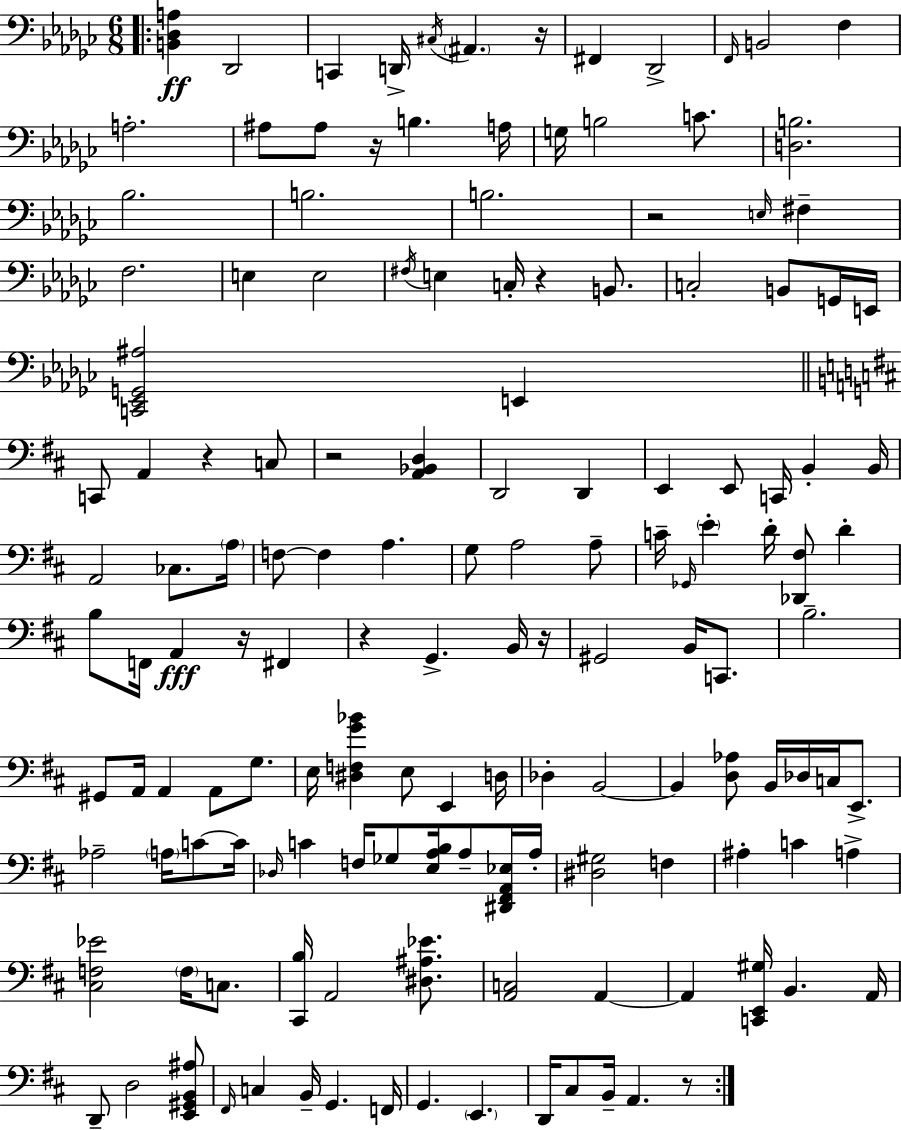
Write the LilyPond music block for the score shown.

{
  \clef bass
  \numericTimeSignature
  \time 6/8
  \key ees \minor
  \repeat volta 2 { \bar ".|:" <b, des a>4\ff des,2 | c,4 d,16-> \acciaccatura { cis16 } \parenthesize ais,4. r16 | fis,4 des,2-> | \grace { f,16 } b,2 f4 | \break a2.-. | ais8 ais8 r16 b4. a16 | g16 b2 c'8. | <d b>2. | \break bes2. | b2. | b2. | r2 \grace { e16 } fis4-- | \break f2. | e4 e2 | \acciaccatura { fis16 } e4 c16-. r4 b,8. | c2-. b,8 g,16 e,16 | \break <c, ees, g, ais>2 e,4 | \bar "||" \break \key d \major c,8 a,4 r4 c8 | r2 <a, bes, d>4 | d,2 d,4 | e,4 e,8 c,16 b,4-. b,16 | \break a,2 ces8. \parenthesize a16 | f8~ f4 a4. | g8 a2 a8-- | c'16-- \grace { ges,16 } \parenthesize e'4-. d'16-. <des, fis>8 d'4-. | \break b8 f,16 a,4\fff r16 fis,4 | r4 g,4.-> b,16 r16 | gis,2 b,16 c,8. | b2.-- | \break gis,8 a,16 a,4 a,8 g8. | e16 <dis f g' bes'>4 e8 e,4 d16 | des4-. b,2~ | b,4 <d aes>8 b,16 des16 c16 e,8.-> | \break aes2-- \parenthesize a16 c'8~ c'16 | \grace { des16 } c'4 f16 ges8 <e a b>16 a8-- <dis, fis, a, ees>16 a16-. | <dis gis>2 f4 | ais4-. c'4 a4-> | \break <cis f ees'>2 \parenthesize f16 c8. | <cis, b>16 a,2 <dis ais ees'>8. | <a, c>2 a,4~ | a,4 <c, e, gis>16 b,4. a,16 | \break d,8-- d2 <e, gis, b, ais>8 | \grace { fis,16 } c4 b,16-- g,4. f,16 | g,4. \parenthesize e,4. | d,16 cis8 b,16-- a,4. r8 | \break }
}